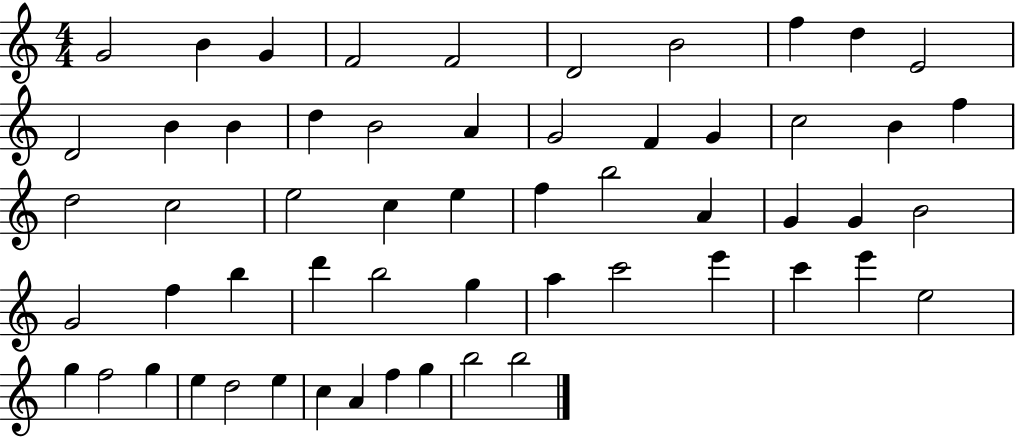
{
  \clef treble
  \numericTimeSignature
  \time 4/4
  \key c \major
  g'2 b'4 g'4 | f'2 f'2 | d'2 b'2 | f''4 d''4 e'2 | \break d'2 b'4 b'4 | d''4 b'2 a'4 | g'2 f'4 g'4 | c''2 b'4 f''4 | \break d''2 c''2 | e''2 c''4 e''4 | f''4 b''2 a'4 | g'4 g'4 b'2 | \break g'2 f''4 b''4 | d'''4 b''2 g''4 | a''4 c'''2 e'''4 | c'''4 e'''4 e''2 | \break g''4 f''2 g''4 | e''4 d''2 e''4 | c''4 a'4 f''4 g''4 | b''2 b''2 | \break \bar "|."
}